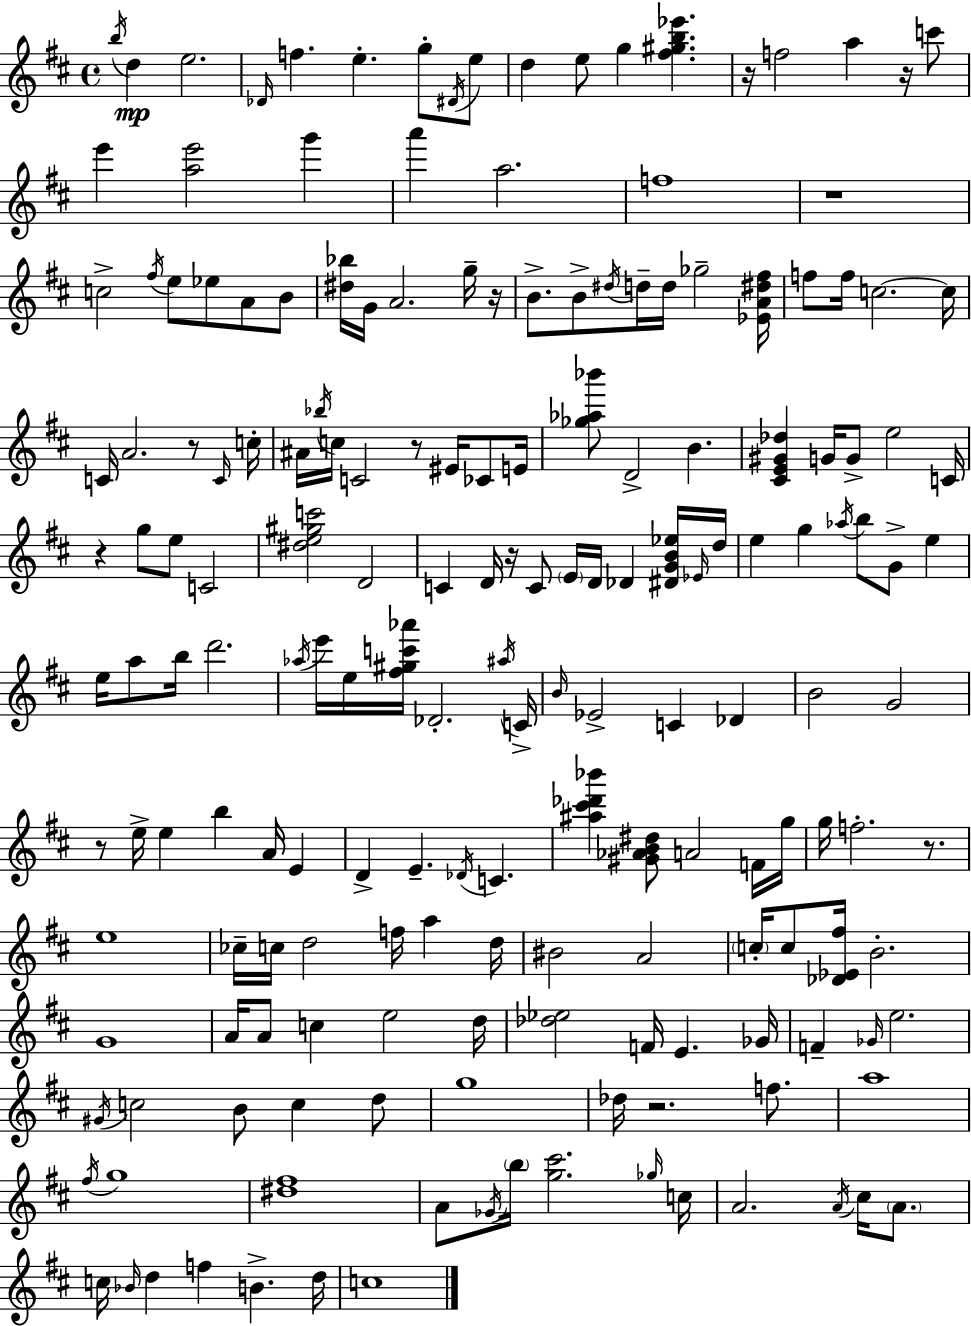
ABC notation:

X:1
T:
M:C
L:1/8
K:D
{/b/2} !mp!d2 e6 | {_D/2} =f3 .e3 .g {/^D/2} e | d2 e g2 [f^gb_e']3 | z/2 =f4 a2 z/2 =c' |
e'2 [ae']4 g'2 | a'2 a6 | =f8 | z8 |
!accent!=c4 {/f/2} e _e A B | [^d_b]/2 G/2 A6 !tenuto!g/2 z/2 | !accent!B3/2 !accent!B {/^d/2} !tenuto!=d/2 =d/2 !tenuto!_g4 [_EA^df]/2 | =f =f/2 =c6- =c/2 |
=C/2 A6 z {=C/2} .=c/2 | ^A/2 {/_b/2} =c/2 =C4 z ^E/2 _C =E/2 | [_g_a_b'] !accent!D4 =B3 | [CE^G_d]2 =G/2 !accent!=G e4 =C/2 |
z2 g e =C4 | [^de^g=c']4 =D4 | =C2 D/2 z/2 =C E/2 D/2 _D2 [^DGB_e]/2 {_E/2} =d/2 | e2 g2 {/_a/2} b !accent!G e2 |
e/2 a b/2 d'6 | {/_a/2} e'/2 e/2 [f^g=c'_a']/2 ._D6 {/^a/2} !accent!=C/2 | {B/2} !accent!_E4 =C2 _D2 | B4 G4 |
z !accent!e/2 e2 b2 A/2 E2 | !accent!D2 !tenuto!E3 {/_D/2} =C3 | [^ac'_d'_b']2 [^G_A=B^d] =A4 =F/2 =g/2 | g/2 .=f6 z3/2 |
e8 | !tenuto!_c/2 =c/2 d4 =f/2 a2 d/2 | ^B4 A4 | .=c/2 =c [_D_Ef]/2 .B6 |
G8 | A/2 A =c2 e4 d/2 | [_d_e]4 =F/2 =E3 _G/2 | !tenuto!=F2 {_G/2} e6 |
{/^G/2} =c4 B =c2 d | g8 | _d/2 z6 =f3/2 | a8 |
{/f/2} g8 | [^df]8 | A {/_G/2} b/2 [=gc']6 {_g/2} =c/2 | A6 {/A/2} c/2 A3/2 |
=c/2 {_B/2} d2 =f2 !accent!=B3 d/2 | =c8 |]